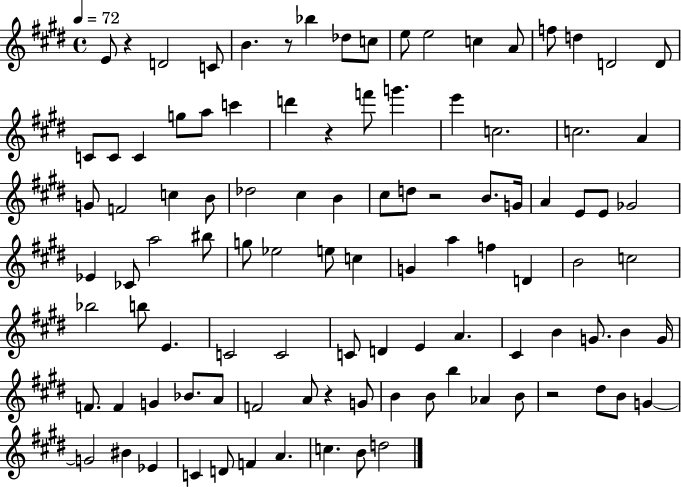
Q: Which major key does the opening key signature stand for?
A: E major